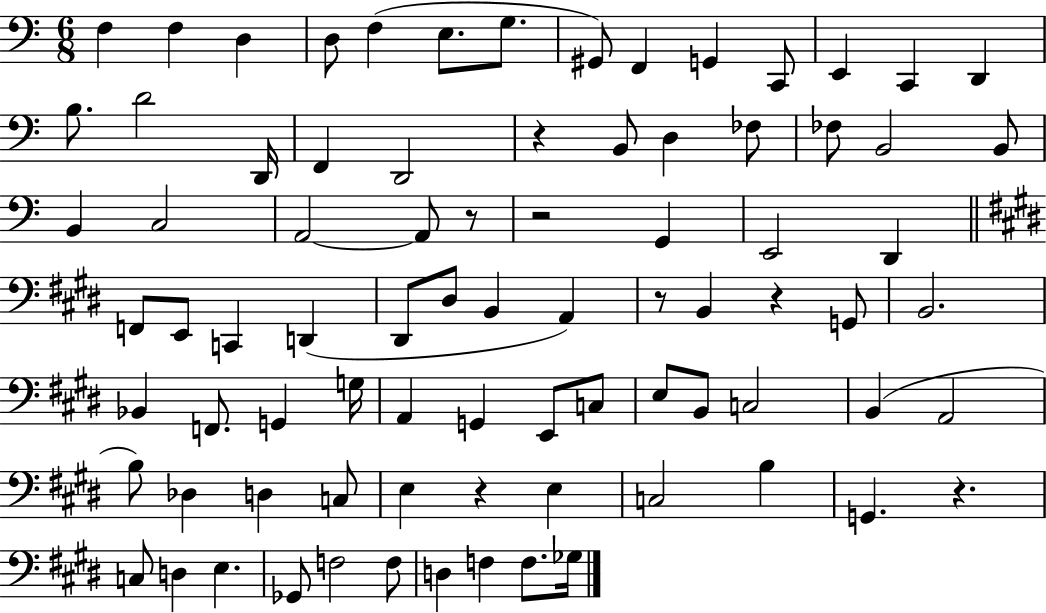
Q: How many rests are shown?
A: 7